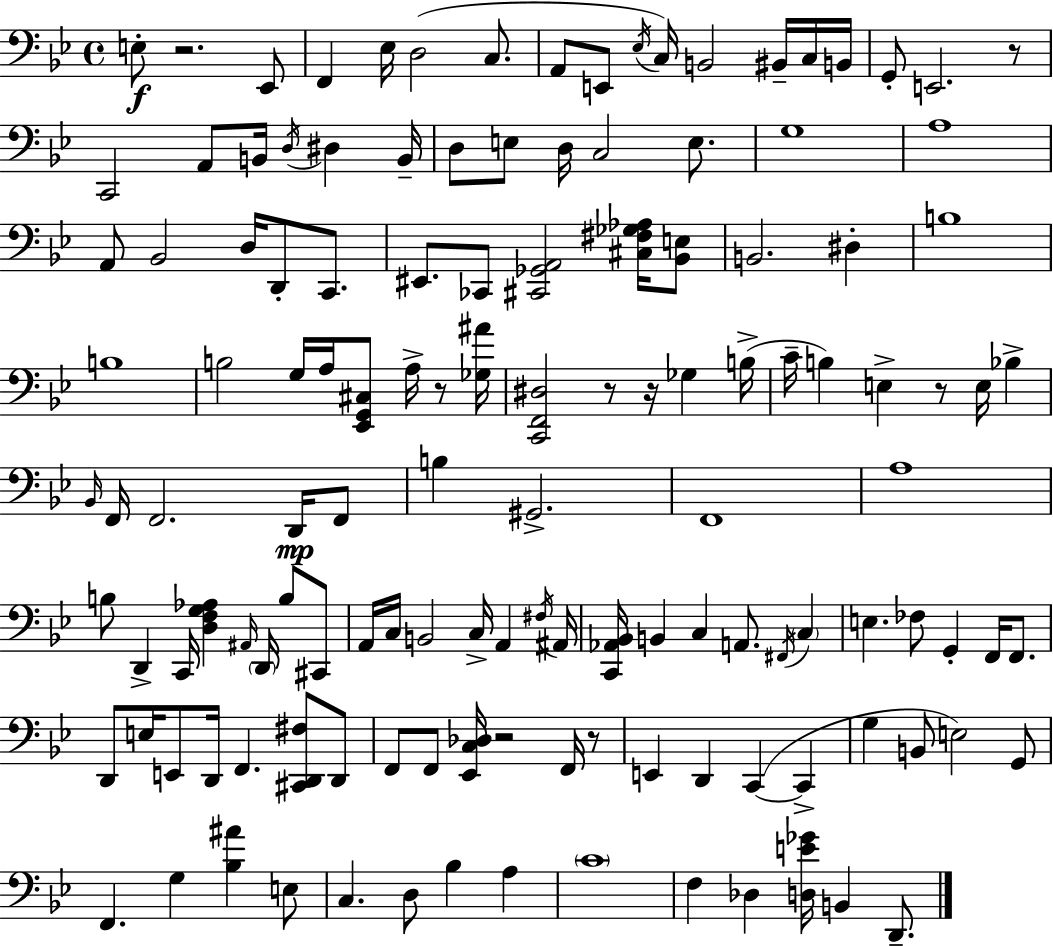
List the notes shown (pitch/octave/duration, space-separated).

E3/e R/h. Eb2/e F2/q Eb3/s D3/h C3/e. A2/e E2/e {Eb3/s} C3/s B2/h B#2/s C3/s B2/s G2/e E2/h. R/e C2/h A2/e B2/s {D3/s} D#3/q B2/s D3/e E3/e D3/s C3/h E3/e. G3/w A3/w A2/e Bb2/h D3/s D2/e C2/e. E#2/e. Cb2/e [C#2,Gb2,A2]/h [C#3,F#3,Gb3,Ab3]/s [Bb2,E3]/e B2/h. D#3/q B3/w B3/w B3/h G3/s A3/s [Eb2,G2,C#3]/e A3/s R/e [Gb3,A#4]/s [C2,F2,D#3]/h R/e R/s Gb3/q B3/s C4/s B3/q E3/q R/e E3/s Bb3/q {Bb2/s} F2/s F2/h. D2/s F2/e B3/q G#2/h. F2/w A3/w B3/e D2/q C2/s [D3,F3,G3,Ab3]/q {A#2/s} D2/s B3/e C#2/e A2/s C3/s B2/h C3/s A2/q {F#3/s} A#2/s [C2,Ab2,Bb2]/s B2/q C3/q A2/e. {F#2/s} C3/q E3/q. Fb3/e G2/q F2/s F2/e. D2/e E3/s E2/e D2/s F2/q. [C#2,D2,F#3]/e D2/e F2/e F2/e [Eb2,C3,Db3]/s R/h F2/s R/e E2/q D2/q C2/q C2/q G3/q B2/e E3/h G2/e F2/q. G3/q [Bb3,A#4]/q E3/e C3/q. D3/e Bb3/q A3/q C4/w F3/q Db3/q [D3,E4,Gb4]/s B2/q D2/e.